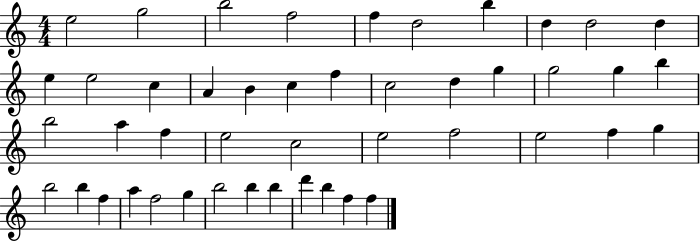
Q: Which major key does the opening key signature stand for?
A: C major